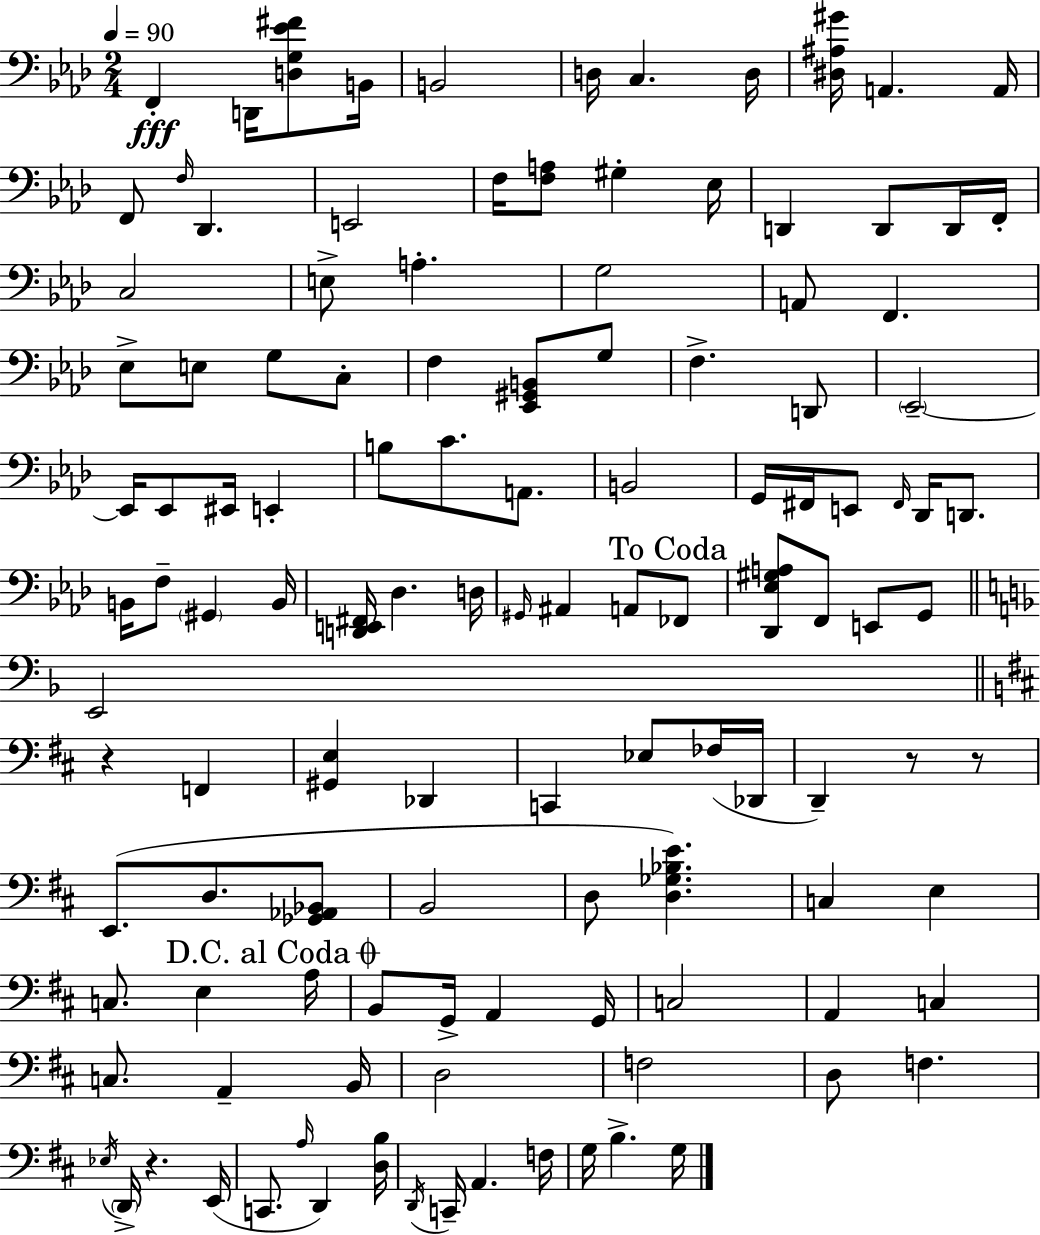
F2/q D2/s [D3,G3,Eb4,F#4]/e B2/s B2/h D3/s C3/q. D3/s [D#3,A#3,G#4]/s A2/q. A2/s F2/e {F3/s} Db2/q. E2/h F3/s [F3,A3]/e G#3/q Eb3/s D2/q D2/e D2/s F2/s C3/h E3/e A3/q. G3/h A2/e F2/q. Eb3/e E3/e G3/e C3/e F3/q [Eb2,G#2,B2]/e G3/e F3/q. D2/e Eb2/h Eb2/s Eb2/e E#2/s E2/q B3/e C4/e. A2/e. B2/h G2/s F#2/s E2/e {F#2/s} Db2/s D2/e. B2/s F3/e G#2/q B2/s [D2,E2,F#2]/s Db3/q. D3/s {G#2/s} A#2/q A2/e Fb2/e [Db2,Eb3,G#3,A3]/e F2/e E2/e G2/e E2/h R/q F2/q [G#2,E3]/q Db2/q C2/q Eb3/e Fb3/s Db2/s D2/q R/e R/e E2/e. D3/e. [Gb2,Ab2,Bb2]/e B2/h D3/e [D3,Gb3,Bb3,E4]/q. C3/q E3/q C3/e. E3/q A3/s B2/e G2/s A2/q G2/s C3/h A2/q C3/q C3/e. A2/q B2/s D3/h F3/h D3/e F3/q. {Eb3/s} D2/s R/q. E2/s C2/e. {A3/s} D2/q [D3,B3]/s {D2/s} C2/s A2/q. F3/s G3/s B3/q. G3/s